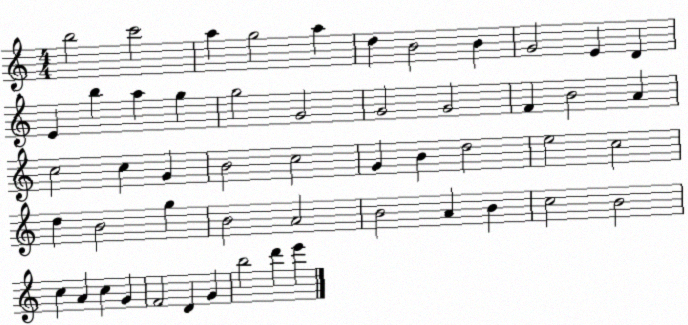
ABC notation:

X:1
T:
M:4/4
L:1/8
K:C
b4 c'4 | a2 g4 a2 | d2 B4 B2 | G4 E2 D2 |
E2 b2 a2 g2 | g4 G4 | G4 G4 | F2 B4 A2 |
c4 c2 G2 | B4 c4 | G2 B2 d4 | e4 c4 |
d2 B4 g2 | B4 A4 | B4 A2 B2 | c4 B4 |
c2 A2 c2 G2 | F4 D2 G2 | b4 d'2 e'2 |]